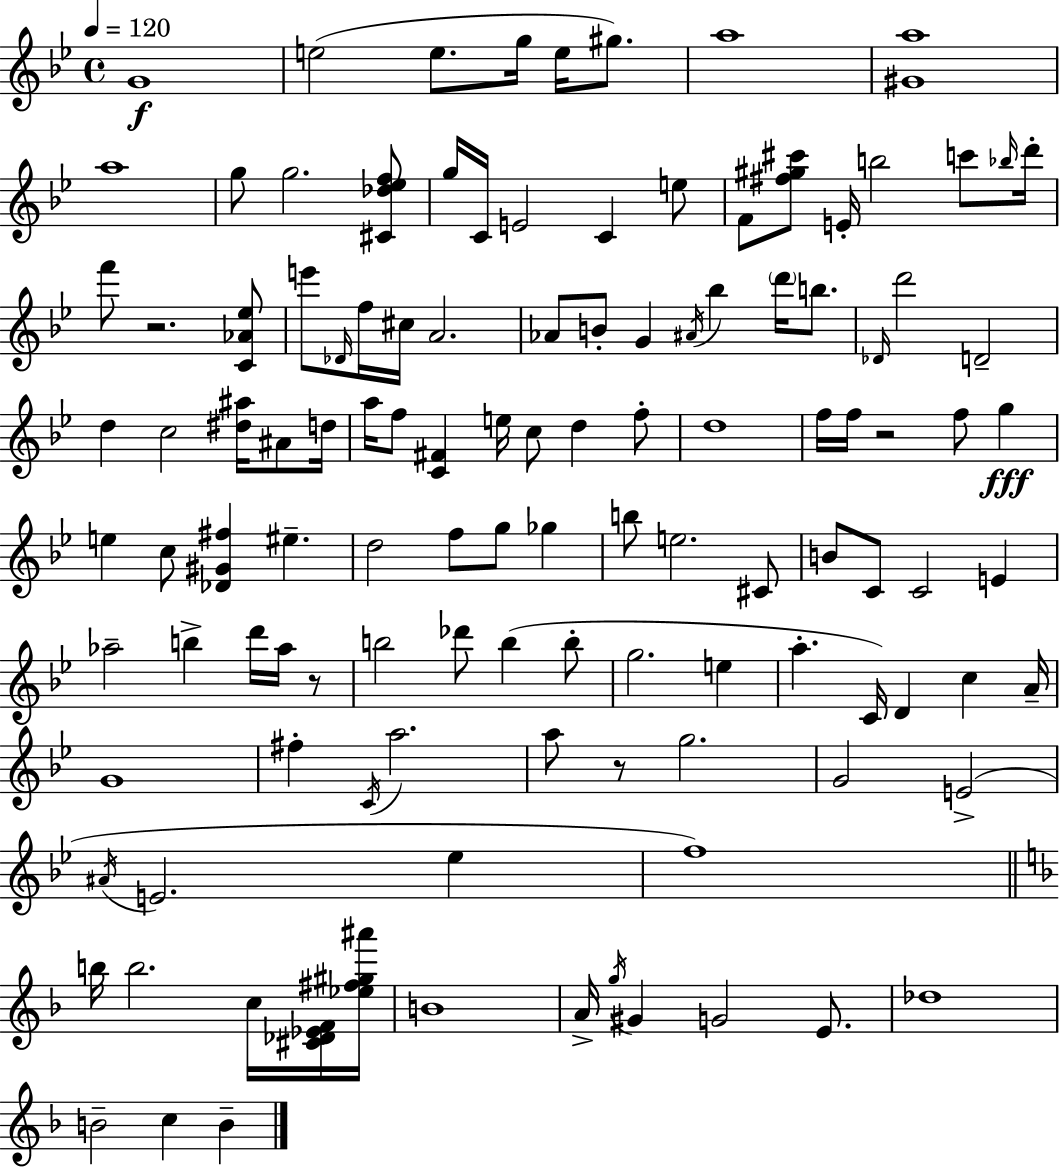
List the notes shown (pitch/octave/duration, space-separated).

G4/w E5/h E5/e. G5/s E5/s G#5/e. A5/w [G#4,A5]/w A5/w G5/e G5/h. [C#4,Db5,Eb5,F5]/e G5/s C4/s E4/h C4/q E5/e F4/e [F#5,G#5,C#6]/e E4/s B5/h C6/e {Bb5/s} D6/s F6/e R/h. [C4,Ab4,Eb5]/e E6/e {Db4/s} F5/s C#5/s A4/h. Ab4/e B4/e G4/q {A#4/s} Bb5/q D6/s B5/e. {Db4/s} D6/h D4/h D5/q C5/h [D#5,A#5]/s A#4/e D5/s A5/s F5/e [C4,F#4]/q E5/s C5/e D5/q F5/e D5/w F5/s F5/s R/h F5/e G5/q E5/q C5/e [Db4,G#4,F#5]/q E#5/q. D5/h F5/e G5/e Gb5/q B5/e E5/h. C#4/e B4/e C4/e C4/h E4/q Ab5/h B5/q D6/s Ab5/s R/e B5/h Db6/e B5/q B5/e G5/h. E5/q A5/q. C4/s D4/q C5/q A4/s G4/w F#5/q {C4/s} A5/h. A5/e R/e G5/h. G4/h E4/h {A#4/s} E4/h. Eb5/q F5/w B5/s B5/h. C5/s [C#4,Db4,Eb4,F4]/s [Eb5,F#5,G#5,A#6]/s B4/w A4/s {G5/s} G#4/q G4/h E4/e. Db5/w B4/h C5/q B4/q